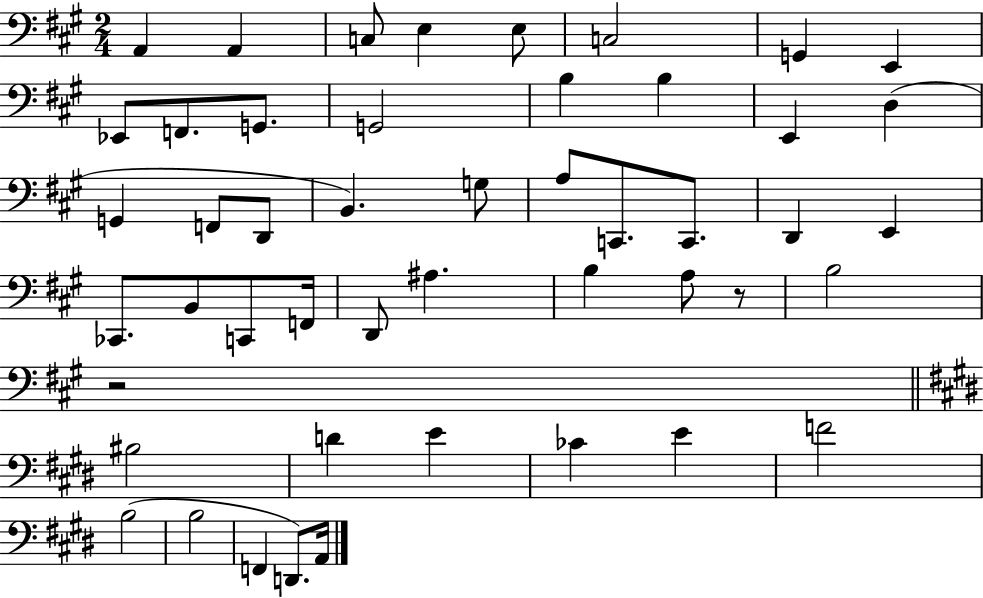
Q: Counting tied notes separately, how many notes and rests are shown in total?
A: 48